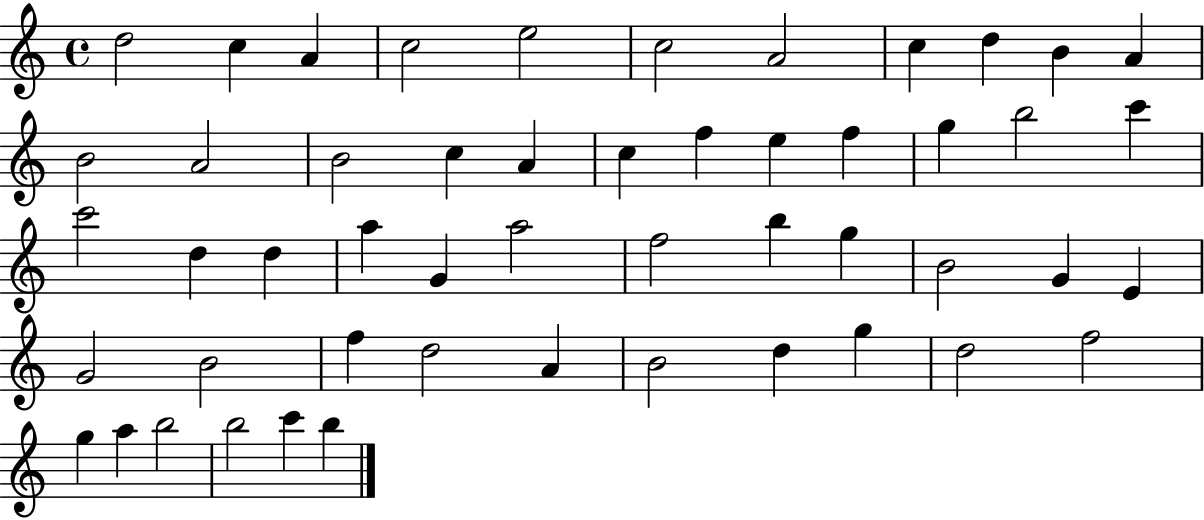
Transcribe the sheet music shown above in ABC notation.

X:1
T:
M:C
L:1/8
K:C
d4 c2 A2 | c4 e4 | c4 A4 | c2 d2 B2 A2 |
B4 A4 | B4 c2 A2 | c2 f2 e2 f2 | g2 b4 c'2 |
c'4 d2 d2 | a2 G2 a4 | f4 b2 g2 | B4 G2 E2 |
G4 B4 | f2 d4 A2 | B4 d2 g2 | d4 f4 |
g2 a2 b4 | b4 c'2 b2 |]